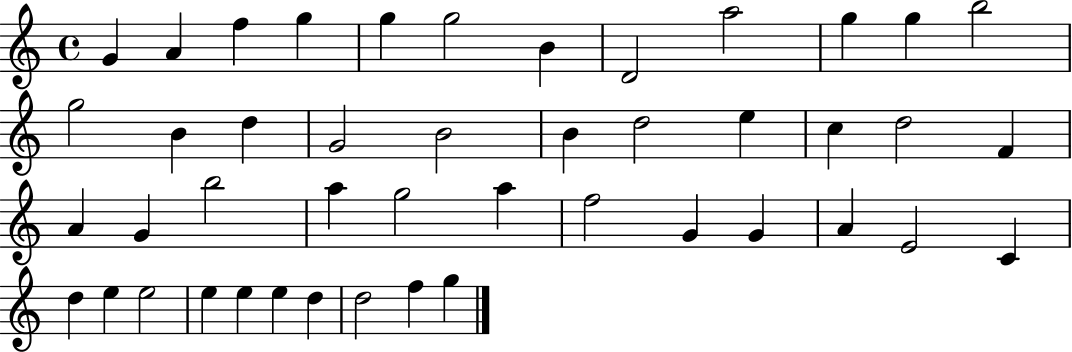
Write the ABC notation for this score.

X:1
T:
M:C
L:1/8
K:C
G2 A2 f2 g2 | g2 g4 B2 | D4 a4 | g2 g2 b4 |
g4 B2 d2 | G4 B4 | B2 d4 e2 | c2 d4 F2 |
A2 G2 b4 | a2 g4 a2 | f4 G2 G2 | A2 E4 C2 |
d2 e2 e4 | e2 e2 e2 d2 | d4 f2 g2 |]